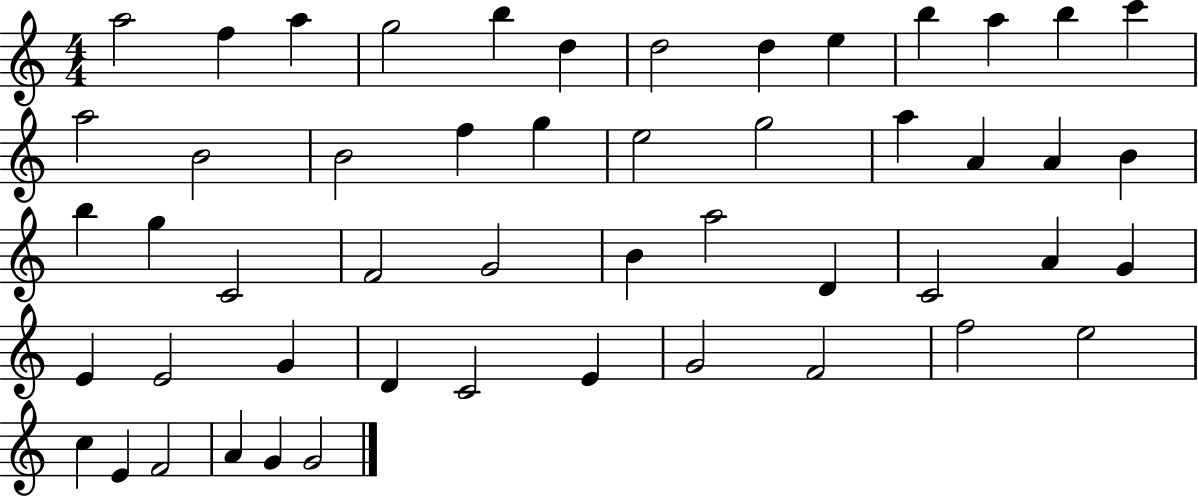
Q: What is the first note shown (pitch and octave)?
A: A5